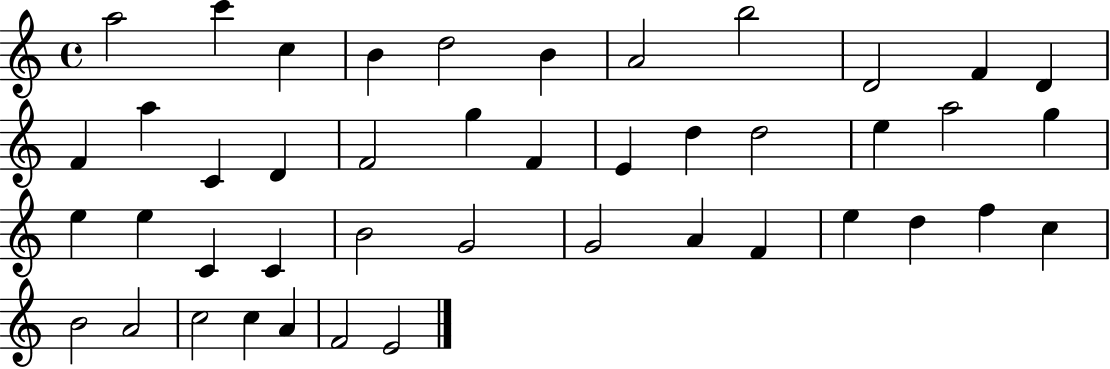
{
  \clef treble
  \time 4/4
  \defaultTimeSignature
  \key c \major
  a''2 c'''4 c''4 | b'4 d''2 b'4 | a'2 b''2 | d'2 f'4 d'4 | \break f'4 a''4 c'4 d'4 | f'2 g''4 f'4 | e'4 d''4 d''2 | e''4 a''2 g''4 | \break e''4 e''4 c'4 c'4 | b'2 g'2 | g'2 a'4 f'4 | e''4 d''4 f''4 c''4 | \break b'2 a'2 | c''2 c''4 a'4 | f'2 e'2 | \bar "|."
}